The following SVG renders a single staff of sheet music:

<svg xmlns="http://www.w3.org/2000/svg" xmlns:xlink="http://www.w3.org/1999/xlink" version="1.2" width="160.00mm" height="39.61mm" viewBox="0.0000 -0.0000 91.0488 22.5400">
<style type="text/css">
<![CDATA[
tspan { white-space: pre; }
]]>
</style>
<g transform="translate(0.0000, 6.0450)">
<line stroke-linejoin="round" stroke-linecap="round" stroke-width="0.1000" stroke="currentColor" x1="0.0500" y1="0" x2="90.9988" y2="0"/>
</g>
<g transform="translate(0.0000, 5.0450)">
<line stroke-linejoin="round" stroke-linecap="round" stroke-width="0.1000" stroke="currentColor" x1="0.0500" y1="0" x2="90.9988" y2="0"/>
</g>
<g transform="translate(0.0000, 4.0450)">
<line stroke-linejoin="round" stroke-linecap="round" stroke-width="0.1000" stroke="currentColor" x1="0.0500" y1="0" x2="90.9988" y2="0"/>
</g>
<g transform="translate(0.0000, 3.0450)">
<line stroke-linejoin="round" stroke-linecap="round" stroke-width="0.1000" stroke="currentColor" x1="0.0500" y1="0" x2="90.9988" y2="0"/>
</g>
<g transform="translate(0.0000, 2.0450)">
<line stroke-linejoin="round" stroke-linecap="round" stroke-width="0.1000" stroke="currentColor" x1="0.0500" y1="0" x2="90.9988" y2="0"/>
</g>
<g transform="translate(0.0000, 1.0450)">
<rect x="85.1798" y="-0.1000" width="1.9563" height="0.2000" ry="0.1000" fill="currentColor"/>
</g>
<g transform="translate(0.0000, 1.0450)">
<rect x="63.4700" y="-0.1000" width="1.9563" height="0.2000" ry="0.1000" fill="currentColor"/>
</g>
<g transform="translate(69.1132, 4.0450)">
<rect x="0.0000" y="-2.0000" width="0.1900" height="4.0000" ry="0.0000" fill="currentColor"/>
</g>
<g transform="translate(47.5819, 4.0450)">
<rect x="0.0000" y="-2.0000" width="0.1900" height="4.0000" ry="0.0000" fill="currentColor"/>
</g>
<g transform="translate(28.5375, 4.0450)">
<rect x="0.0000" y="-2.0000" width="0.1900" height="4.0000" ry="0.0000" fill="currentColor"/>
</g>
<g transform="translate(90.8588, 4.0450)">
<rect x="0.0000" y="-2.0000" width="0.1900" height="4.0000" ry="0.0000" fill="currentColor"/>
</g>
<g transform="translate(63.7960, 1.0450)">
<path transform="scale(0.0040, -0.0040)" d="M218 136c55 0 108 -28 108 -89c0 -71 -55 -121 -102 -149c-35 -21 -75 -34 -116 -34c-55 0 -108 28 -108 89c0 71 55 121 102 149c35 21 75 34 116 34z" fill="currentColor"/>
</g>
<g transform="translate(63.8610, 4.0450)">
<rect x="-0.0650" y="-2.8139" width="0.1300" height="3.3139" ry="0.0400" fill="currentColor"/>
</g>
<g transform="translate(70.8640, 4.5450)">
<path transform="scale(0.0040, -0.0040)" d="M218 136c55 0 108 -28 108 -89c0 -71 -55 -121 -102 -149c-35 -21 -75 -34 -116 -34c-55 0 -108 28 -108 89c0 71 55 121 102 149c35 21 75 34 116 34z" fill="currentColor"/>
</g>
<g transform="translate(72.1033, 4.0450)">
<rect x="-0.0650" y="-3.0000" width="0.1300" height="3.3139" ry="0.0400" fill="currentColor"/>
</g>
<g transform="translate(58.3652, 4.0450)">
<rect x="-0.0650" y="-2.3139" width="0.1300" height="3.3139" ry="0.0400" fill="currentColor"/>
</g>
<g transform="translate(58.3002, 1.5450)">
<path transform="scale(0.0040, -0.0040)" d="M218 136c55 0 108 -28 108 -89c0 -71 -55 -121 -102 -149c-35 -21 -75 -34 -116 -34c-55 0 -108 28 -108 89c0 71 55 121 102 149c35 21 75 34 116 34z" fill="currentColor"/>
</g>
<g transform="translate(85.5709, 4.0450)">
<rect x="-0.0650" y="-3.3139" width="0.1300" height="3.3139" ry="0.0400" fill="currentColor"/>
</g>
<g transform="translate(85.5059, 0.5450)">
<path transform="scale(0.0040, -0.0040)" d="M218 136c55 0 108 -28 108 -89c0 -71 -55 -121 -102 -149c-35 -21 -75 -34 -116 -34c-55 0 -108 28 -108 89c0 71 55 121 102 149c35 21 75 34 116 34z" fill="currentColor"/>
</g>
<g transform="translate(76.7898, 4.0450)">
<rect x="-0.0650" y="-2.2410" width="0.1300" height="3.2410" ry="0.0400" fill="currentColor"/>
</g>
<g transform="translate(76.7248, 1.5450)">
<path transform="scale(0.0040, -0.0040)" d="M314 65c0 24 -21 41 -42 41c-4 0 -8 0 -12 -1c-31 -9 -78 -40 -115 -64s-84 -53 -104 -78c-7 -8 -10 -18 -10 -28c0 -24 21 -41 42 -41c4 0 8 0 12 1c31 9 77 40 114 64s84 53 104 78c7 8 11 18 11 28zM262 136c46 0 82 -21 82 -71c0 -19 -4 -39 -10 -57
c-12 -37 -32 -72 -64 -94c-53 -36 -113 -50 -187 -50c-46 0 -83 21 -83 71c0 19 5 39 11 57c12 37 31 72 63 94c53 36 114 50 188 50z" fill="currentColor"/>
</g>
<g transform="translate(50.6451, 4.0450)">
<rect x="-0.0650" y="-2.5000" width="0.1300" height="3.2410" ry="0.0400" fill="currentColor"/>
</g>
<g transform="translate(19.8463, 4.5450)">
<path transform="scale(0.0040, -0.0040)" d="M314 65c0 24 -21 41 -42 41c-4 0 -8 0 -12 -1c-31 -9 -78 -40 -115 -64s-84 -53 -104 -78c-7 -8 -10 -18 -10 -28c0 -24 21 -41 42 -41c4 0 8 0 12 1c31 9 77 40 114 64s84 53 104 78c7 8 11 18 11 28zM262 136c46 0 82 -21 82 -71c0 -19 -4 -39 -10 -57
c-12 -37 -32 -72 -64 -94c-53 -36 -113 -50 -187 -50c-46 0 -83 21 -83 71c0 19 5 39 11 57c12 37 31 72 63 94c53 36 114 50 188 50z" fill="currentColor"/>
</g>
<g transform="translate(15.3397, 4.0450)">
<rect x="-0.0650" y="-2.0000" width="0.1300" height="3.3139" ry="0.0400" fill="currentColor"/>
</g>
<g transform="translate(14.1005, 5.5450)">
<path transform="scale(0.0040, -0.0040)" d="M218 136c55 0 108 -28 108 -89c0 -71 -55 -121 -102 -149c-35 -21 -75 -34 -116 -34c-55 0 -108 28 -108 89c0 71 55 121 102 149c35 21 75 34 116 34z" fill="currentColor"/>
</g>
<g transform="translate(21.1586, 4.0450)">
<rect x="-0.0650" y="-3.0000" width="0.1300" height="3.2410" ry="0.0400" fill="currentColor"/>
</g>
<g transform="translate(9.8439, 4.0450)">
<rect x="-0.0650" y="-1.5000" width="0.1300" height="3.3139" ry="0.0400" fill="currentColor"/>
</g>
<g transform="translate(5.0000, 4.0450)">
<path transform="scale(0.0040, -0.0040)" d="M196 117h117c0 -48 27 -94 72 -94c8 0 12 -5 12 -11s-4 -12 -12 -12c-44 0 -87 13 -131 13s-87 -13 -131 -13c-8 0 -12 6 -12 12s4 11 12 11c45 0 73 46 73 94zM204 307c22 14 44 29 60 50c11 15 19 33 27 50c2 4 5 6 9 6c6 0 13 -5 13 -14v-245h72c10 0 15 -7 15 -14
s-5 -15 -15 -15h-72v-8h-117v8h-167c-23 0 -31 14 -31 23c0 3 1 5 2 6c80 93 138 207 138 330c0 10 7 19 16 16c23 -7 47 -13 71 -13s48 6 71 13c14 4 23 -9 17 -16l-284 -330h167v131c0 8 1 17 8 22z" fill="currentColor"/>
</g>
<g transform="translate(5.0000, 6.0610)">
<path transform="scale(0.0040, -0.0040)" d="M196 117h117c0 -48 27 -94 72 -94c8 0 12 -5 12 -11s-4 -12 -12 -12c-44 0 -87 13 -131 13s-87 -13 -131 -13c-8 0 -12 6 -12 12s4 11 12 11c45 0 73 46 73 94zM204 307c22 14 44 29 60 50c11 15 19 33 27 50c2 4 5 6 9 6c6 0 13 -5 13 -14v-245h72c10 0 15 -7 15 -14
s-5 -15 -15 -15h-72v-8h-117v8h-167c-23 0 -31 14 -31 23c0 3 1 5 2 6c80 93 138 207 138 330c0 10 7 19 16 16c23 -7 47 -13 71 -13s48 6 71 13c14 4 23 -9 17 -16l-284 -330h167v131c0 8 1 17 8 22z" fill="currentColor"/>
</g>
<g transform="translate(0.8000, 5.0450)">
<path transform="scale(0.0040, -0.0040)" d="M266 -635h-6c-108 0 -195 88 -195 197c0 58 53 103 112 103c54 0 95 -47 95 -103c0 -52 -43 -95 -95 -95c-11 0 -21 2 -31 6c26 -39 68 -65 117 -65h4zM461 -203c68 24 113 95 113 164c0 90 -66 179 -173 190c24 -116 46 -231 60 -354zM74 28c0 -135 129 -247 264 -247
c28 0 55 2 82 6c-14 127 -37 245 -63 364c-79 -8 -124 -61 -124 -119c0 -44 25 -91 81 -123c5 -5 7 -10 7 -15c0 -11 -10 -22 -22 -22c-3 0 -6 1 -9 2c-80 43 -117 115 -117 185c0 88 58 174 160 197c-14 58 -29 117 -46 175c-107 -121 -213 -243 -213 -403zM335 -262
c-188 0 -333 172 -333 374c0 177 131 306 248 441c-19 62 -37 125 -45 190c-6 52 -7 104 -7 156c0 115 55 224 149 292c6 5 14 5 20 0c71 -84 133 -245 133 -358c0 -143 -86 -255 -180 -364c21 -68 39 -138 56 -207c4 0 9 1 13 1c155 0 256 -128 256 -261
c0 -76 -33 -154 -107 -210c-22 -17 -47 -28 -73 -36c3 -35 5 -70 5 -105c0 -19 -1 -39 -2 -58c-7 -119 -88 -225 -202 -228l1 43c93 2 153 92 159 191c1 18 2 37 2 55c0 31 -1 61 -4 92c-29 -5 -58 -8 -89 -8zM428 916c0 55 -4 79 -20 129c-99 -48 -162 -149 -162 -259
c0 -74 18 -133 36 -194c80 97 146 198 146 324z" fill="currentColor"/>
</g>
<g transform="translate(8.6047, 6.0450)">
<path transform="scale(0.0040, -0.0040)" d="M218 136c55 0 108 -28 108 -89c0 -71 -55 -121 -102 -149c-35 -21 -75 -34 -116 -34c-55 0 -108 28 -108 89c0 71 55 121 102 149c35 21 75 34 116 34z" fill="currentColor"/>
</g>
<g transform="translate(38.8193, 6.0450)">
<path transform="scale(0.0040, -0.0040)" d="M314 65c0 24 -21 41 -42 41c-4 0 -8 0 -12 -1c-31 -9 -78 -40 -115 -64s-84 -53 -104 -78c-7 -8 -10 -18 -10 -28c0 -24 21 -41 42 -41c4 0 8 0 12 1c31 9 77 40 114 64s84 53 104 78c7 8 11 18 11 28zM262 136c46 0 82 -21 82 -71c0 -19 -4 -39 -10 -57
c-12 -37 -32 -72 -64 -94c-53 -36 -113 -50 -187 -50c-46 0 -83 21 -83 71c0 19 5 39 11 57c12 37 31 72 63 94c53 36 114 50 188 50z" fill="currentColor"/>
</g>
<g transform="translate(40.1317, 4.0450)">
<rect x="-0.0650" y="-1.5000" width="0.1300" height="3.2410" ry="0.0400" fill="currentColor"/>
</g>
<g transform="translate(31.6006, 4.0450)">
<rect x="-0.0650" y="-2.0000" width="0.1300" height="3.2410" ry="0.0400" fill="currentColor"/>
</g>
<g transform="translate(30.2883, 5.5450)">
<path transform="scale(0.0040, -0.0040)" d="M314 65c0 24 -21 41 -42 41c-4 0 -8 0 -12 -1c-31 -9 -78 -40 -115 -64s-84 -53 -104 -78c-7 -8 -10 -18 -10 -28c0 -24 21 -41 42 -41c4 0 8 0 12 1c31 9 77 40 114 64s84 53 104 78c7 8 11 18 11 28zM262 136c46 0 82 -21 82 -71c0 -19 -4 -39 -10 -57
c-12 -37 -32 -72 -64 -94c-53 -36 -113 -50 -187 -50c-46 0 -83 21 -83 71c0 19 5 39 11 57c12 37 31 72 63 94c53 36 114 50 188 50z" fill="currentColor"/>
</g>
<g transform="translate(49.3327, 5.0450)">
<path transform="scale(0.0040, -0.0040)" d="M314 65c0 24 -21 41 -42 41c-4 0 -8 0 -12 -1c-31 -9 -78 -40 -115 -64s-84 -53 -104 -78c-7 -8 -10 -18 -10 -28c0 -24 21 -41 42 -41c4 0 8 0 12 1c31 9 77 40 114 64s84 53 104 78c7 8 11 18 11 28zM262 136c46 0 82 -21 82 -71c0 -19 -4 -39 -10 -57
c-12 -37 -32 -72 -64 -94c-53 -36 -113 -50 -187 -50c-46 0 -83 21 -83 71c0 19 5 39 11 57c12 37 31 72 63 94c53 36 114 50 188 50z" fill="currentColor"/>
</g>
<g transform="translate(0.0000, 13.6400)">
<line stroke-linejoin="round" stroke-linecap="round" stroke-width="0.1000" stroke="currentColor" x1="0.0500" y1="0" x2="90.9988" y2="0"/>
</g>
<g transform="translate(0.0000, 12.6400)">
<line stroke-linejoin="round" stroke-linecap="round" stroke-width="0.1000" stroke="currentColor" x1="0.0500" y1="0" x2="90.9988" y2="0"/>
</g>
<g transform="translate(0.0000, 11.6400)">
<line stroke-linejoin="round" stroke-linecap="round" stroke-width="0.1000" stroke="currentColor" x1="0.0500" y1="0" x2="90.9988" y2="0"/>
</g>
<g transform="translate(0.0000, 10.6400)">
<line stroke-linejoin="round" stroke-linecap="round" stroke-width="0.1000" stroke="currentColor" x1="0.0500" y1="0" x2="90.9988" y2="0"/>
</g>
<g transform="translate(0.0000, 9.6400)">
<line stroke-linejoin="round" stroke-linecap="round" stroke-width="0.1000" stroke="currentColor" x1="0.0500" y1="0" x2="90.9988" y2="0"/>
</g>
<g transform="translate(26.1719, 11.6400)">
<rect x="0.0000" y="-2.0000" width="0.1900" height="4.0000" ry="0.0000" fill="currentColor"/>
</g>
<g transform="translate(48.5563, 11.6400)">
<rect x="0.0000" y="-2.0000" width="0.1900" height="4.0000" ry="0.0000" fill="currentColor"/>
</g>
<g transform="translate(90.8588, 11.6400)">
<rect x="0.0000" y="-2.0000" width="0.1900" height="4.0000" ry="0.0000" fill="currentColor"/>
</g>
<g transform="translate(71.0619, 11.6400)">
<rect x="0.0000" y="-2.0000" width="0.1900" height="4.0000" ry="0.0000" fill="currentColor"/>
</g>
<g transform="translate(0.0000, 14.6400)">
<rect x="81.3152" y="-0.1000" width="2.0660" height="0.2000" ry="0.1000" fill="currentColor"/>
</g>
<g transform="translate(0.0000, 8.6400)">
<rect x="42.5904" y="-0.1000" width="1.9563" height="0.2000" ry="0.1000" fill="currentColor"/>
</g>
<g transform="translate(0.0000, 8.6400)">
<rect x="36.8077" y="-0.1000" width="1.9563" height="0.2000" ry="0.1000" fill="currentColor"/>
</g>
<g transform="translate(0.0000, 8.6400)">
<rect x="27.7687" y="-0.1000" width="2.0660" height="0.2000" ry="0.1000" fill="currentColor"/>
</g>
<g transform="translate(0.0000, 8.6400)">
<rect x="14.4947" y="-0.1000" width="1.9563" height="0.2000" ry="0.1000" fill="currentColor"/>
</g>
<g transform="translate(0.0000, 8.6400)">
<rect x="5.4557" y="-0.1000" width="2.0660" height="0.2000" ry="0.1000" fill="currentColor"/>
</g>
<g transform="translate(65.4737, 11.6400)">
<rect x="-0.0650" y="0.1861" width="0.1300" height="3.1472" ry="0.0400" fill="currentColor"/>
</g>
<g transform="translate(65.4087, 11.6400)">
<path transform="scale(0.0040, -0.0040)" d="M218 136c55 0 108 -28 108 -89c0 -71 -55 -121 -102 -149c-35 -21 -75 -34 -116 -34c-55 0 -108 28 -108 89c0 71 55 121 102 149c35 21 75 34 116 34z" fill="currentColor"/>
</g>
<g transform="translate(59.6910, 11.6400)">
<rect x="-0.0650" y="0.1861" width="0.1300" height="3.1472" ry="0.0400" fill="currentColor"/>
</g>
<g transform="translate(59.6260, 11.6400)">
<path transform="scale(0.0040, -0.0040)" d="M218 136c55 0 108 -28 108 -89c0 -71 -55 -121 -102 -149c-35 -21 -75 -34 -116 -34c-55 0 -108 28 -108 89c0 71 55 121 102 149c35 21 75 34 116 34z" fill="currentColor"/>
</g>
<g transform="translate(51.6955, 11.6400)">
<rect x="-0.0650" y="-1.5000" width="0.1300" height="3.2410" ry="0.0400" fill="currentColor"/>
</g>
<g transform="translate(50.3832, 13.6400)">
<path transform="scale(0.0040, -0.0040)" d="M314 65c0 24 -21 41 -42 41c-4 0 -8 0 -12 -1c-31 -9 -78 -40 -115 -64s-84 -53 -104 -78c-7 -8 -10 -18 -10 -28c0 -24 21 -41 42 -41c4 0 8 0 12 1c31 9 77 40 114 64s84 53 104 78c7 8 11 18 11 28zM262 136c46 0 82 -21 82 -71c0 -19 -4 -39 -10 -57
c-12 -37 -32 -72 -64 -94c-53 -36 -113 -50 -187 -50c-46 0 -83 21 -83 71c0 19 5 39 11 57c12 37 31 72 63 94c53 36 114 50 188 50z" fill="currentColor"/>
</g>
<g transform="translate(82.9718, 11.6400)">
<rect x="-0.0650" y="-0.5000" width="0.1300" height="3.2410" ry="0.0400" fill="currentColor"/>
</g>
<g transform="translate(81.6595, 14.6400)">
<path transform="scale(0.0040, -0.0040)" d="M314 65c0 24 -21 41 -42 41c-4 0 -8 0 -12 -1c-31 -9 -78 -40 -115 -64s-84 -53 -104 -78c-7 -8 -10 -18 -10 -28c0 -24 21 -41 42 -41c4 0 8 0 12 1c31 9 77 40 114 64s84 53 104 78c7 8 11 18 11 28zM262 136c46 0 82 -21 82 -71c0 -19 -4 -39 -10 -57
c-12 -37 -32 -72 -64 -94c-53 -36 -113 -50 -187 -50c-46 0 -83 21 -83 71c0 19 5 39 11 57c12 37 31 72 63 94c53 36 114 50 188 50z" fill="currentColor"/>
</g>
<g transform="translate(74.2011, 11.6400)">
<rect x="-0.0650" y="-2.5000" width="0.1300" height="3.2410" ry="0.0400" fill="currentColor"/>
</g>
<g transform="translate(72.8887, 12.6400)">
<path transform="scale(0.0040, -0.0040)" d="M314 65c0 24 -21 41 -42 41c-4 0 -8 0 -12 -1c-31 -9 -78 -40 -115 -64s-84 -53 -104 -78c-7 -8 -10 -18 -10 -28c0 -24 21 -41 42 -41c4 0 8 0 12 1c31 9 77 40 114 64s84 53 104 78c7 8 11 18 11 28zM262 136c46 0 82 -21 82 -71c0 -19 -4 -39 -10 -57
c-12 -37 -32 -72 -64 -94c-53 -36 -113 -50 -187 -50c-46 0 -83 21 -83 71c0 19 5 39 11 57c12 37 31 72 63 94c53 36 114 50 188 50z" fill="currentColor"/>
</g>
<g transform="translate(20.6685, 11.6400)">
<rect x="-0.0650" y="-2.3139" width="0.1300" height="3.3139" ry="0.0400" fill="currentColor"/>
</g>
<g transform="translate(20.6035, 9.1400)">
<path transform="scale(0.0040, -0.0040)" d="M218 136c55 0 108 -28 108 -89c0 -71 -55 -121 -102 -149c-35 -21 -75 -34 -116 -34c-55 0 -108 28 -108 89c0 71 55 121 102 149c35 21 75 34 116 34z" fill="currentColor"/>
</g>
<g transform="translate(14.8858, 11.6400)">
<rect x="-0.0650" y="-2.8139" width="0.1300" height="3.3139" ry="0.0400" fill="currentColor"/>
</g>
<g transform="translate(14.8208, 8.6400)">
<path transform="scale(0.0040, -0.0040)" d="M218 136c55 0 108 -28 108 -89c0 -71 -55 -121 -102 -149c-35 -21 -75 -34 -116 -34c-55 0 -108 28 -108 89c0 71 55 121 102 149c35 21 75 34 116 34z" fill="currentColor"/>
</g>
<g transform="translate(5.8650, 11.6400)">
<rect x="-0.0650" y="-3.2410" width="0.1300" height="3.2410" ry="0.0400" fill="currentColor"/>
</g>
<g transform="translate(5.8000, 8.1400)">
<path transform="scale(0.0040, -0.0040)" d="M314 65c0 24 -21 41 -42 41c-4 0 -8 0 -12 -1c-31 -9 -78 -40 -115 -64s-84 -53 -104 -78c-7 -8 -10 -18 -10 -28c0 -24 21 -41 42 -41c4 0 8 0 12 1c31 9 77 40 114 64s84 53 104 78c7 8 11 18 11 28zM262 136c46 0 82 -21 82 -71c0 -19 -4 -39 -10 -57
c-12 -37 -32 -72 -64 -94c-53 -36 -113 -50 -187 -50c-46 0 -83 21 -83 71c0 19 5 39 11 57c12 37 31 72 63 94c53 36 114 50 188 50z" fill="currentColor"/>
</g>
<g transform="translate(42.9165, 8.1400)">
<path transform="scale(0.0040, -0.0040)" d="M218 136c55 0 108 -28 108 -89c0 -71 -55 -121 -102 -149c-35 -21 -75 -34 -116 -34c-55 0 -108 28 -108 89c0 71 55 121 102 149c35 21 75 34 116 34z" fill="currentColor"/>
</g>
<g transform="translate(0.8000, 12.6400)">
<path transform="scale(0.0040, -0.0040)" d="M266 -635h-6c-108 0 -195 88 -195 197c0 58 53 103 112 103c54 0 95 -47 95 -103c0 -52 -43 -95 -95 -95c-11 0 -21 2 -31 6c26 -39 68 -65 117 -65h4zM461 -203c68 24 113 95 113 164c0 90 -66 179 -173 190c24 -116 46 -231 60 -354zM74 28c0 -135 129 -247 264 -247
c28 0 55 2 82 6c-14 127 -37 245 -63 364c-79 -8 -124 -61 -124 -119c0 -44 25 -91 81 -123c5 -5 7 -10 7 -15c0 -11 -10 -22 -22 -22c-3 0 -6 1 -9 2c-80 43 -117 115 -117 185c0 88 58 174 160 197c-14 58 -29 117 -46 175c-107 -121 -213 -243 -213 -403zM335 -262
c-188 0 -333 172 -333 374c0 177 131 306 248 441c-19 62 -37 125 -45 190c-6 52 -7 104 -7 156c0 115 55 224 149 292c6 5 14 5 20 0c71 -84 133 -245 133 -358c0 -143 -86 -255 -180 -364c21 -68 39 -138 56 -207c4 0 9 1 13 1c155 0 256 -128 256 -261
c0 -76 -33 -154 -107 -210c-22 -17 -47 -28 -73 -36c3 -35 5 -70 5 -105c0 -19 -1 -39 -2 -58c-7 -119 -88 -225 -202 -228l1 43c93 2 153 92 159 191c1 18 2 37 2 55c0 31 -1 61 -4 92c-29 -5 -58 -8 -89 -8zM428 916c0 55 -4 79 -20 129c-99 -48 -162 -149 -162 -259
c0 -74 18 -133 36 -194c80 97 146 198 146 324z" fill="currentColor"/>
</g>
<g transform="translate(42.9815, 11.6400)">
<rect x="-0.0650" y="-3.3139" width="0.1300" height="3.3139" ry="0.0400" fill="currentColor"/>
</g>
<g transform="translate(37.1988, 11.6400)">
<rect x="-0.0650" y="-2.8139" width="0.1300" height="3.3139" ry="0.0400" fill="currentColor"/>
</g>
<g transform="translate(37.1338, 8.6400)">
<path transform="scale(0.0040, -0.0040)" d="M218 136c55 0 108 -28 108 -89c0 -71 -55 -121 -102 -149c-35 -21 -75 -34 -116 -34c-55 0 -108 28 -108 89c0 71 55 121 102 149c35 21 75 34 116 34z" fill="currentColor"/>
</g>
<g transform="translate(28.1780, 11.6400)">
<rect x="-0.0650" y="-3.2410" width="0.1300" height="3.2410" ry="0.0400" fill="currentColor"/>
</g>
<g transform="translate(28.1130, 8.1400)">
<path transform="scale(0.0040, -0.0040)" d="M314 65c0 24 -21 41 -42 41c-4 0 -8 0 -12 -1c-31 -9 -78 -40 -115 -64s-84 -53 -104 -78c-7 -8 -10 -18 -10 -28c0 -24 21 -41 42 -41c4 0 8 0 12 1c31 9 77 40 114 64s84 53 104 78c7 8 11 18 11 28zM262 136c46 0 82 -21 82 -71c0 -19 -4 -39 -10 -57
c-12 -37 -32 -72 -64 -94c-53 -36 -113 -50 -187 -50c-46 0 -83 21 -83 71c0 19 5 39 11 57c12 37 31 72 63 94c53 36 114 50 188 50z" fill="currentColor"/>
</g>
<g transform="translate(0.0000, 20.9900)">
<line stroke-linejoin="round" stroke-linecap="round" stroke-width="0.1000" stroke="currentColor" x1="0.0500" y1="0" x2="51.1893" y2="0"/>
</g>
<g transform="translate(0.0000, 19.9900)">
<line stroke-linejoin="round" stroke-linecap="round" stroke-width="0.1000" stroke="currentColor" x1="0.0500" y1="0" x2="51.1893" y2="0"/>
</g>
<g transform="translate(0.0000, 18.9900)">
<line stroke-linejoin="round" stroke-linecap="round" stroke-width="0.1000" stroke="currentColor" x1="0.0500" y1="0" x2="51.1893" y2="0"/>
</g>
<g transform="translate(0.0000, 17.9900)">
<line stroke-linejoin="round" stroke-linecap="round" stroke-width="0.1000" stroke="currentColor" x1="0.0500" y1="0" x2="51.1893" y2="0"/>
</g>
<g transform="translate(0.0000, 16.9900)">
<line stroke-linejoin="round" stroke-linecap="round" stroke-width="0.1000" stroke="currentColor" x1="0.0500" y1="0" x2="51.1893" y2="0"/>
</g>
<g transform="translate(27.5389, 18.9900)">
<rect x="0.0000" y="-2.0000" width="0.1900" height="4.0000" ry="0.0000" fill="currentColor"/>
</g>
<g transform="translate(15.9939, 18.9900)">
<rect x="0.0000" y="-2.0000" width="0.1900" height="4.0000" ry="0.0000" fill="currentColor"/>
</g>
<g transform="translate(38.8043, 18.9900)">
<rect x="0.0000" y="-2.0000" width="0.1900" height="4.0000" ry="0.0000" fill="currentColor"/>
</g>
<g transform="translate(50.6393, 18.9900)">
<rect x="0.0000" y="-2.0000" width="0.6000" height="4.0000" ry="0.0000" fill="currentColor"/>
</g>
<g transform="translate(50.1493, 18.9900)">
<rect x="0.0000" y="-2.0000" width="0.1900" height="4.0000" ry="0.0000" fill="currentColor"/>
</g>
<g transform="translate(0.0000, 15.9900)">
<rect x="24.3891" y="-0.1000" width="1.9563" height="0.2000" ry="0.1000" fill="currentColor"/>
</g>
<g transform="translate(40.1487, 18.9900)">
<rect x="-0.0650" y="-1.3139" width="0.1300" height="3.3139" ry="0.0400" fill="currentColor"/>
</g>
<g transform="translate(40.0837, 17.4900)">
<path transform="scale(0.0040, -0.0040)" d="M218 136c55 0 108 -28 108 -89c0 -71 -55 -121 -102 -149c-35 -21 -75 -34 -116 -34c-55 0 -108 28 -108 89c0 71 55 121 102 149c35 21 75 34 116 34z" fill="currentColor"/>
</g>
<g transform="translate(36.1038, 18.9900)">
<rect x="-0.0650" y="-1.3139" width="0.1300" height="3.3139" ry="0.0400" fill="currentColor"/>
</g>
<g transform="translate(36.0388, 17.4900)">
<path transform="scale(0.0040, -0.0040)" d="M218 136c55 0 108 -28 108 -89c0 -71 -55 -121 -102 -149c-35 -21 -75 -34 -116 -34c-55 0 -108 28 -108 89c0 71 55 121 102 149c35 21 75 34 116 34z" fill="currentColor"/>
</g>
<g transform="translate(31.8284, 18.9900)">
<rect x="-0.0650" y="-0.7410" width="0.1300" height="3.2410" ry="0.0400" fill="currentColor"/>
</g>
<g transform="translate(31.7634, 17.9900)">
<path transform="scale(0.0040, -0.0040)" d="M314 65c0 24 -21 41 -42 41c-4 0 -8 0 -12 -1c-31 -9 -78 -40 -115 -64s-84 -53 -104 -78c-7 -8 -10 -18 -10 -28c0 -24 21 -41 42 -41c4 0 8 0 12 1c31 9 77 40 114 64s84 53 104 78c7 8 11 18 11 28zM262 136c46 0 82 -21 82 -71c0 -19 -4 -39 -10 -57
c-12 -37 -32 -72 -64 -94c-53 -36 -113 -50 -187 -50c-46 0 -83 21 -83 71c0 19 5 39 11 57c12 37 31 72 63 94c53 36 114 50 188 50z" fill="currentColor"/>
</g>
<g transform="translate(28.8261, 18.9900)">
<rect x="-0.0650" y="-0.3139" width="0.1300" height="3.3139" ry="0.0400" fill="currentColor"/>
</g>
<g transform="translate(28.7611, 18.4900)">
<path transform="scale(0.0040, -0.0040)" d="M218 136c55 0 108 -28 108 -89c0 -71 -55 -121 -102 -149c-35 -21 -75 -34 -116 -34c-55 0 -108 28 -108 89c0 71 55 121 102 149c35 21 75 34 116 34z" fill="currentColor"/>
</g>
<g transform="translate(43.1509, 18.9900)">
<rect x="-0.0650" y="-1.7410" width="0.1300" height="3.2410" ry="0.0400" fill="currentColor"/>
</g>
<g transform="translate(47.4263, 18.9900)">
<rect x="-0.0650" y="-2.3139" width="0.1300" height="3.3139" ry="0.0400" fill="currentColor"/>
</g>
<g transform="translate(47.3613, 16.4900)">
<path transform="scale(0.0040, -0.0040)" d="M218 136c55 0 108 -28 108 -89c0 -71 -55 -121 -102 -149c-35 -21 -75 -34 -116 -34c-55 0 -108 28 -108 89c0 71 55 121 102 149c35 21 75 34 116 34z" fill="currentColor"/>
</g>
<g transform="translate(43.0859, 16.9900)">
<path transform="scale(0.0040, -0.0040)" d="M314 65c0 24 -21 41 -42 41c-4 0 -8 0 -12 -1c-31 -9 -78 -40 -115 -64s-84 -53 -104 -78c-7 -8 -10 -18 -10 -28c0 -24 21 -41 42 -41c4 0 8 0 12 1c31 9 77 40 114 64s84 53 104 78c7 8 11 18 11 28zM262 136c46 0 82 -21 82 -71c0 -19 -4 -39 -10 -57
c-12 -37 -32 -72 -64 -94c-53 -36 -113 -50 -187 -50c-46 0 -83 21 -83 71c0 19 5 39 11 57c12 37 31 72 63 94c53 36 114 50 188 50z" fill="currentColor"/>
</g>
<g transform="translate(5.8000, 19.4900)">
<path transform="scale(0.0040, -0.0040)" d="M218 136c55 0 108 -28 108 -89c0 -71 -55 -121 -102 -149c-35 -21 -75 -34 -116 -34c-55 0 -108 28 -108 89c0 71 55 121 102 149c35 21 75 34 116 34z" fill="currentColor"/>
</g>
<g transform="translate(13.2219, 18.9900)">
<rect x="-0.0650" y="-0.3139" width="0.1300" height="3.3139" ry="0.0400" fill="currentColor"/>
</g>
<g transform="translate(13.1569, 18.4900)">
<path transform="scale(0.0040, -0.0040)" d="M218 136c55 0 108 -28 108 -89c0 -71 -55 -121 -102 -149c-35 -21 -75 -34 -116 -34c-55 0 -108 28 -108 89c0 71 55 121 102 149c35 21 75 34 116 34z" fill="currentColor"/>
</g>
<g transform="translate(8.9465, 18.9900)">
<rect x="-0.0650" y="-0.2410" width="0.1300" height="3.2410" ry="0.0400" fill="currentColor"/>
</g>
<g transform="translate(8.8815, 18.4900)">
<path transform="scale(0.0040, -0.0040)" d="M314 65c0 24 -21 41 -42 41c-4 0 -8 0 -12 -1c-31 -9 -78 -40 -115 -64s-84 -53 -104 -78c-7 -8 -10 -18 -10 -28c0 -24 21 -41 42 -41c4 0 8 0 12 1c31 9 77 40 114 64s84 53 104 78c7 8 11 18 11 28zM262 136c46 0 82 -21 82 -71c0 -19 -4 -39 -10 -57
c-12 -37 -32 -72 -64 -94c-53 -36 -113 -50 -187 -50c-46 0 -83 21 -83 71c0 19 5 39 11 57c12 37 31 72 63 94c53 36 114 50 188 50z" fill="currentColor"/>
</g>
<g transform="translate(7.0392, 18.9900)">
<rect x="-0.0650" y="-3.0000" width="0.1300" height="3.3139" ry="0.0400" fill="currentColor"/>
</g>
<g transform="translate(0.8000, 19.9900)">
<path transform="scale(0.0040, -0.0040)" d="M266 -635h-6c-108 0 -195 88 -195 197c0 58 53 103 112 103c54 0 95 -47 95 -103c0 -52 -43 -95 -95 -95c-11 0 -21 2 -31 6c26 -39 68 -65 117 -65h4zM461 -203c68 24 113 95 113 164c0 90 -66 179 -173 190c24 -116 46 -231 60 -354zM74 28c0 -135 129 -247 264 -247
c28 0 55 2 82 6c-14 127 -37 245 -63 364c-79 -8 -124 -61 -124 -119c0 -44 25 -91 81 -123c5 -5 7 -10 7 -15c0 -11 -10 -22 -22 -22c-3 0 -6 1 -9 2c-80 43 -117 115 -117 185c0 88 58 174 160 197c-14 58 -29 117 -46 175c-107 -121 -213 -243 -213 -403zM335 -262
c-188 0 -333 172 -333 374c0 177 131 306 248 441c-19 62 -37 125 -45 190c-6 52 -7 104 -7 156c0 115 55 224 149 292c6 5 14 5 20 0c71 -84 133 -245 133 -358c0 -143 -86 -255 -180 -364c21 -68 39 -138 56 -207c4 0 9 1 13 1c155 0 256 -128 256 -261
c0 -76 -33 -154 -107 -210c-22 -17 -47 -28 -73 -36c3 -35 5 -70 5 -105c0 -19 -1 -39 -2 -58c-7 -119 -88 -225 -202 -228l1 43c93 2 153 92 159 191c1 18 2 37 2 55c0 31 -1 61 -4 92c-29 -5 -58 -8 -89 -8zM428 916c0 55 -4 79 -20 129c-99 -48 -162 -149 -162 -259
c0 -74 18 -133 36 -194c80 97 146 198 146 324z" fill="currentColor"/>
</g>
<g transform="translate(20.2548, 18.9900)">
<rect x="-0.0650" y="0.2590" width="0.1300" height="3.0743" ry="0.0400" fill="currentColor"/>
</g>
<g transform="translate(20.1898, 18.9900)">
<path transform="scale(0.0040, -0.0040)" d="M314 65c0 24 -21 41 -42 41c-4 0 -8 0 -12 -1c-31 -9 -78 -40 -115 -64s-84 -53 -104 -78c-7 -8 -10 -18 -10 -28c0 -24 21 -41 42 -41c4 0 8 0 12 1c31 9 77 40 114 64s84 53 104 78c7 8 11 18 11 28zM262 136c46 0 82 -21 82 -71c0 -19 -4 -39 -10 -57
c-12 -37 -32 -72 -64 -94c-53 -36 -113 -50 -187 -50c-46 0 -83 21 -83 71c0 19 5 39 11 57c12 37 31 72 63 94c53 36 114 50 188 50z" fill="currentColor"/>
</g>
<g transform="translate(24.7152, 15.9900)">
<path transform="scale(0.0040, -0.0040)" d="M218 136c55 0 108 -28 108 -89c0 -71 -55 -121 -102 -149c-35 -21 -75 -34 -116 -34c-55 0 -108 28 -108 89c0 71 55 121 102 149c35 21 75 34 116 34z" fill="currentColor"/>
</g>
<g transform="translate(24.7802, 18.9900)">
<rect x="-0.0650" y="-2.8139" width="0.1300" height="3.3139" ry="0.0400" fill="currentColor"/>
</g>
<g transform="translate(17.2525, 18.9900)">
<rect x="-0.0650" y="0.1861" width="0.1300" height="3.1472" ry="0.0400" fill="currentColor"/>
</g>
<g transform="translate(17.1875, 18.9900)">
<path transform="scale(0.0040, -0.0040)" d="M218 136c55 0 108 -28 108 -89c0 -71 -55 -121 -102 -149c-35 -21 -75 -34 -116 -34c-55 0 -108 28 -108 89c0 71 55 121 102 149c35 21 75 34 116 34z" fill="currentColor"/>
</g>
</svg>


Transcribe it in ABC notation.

X:1
T:
M:4/4
L:1/8
K:C
E2 F2 A4 | F4 E4 | G4 g2 a2 | A2 g4 b2 |
b4 a2 g2 | b4 a2 b2 | E4 B2 B2 | G4 C4 |
A2 c4 c2 | B2 B4 a2 | c2 d4 e2 | e2 f4 g2 |]